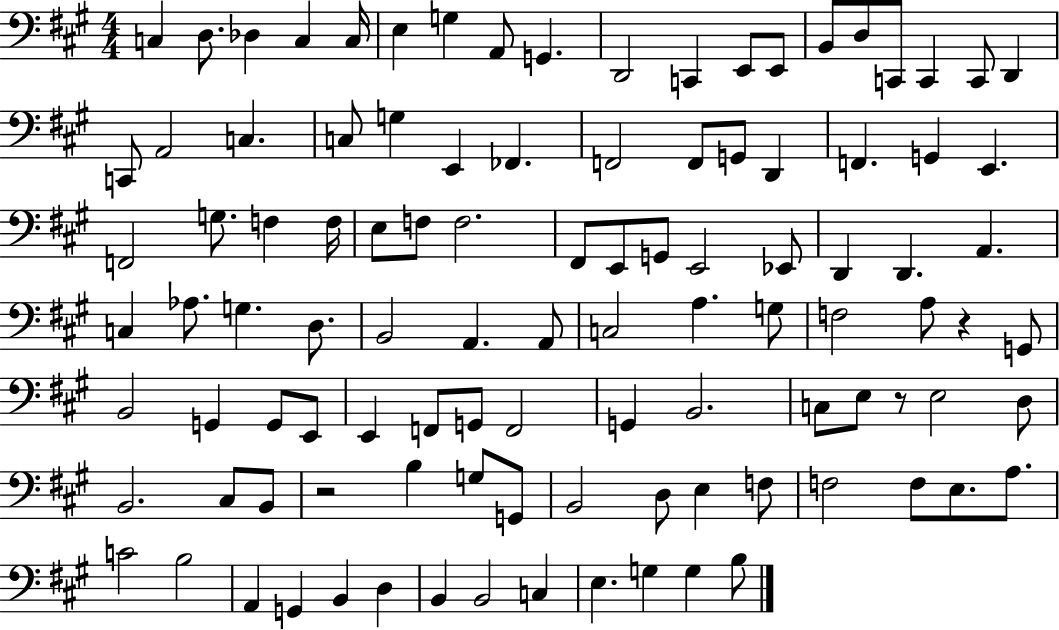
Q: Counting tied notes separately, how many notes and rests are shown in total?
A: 105